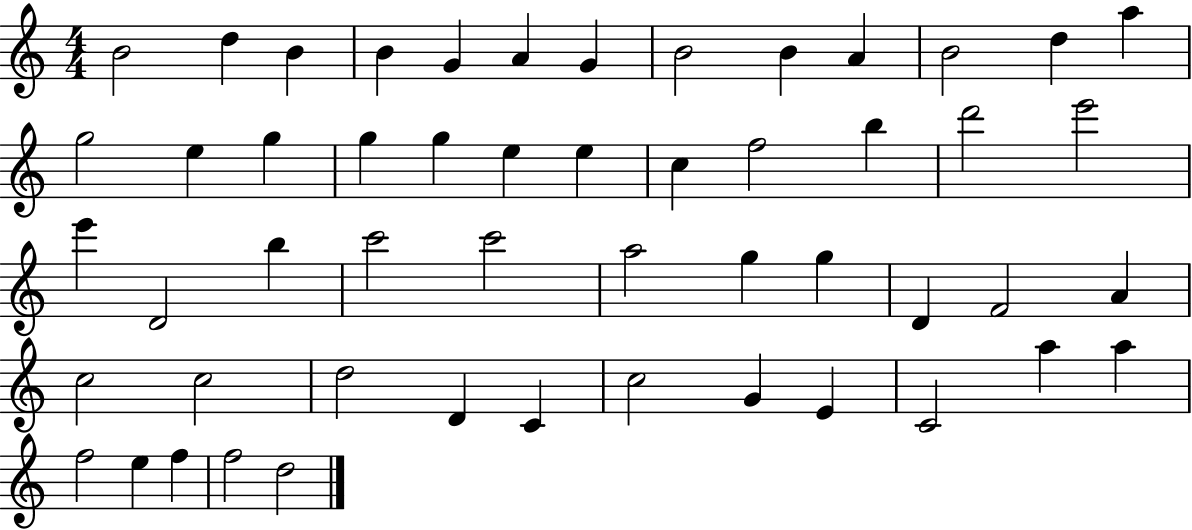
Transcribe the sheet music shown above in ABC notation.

X:1
T:
M:4/4
L:1/8
K:C
B4 d2 B2 | B2 G2 A2 G2 | B4 B2 A2 | B4 d2 a2 |
g4 e2 g2 | g2 g2 e2 e2 | c2 f4 b2 | d'4 e'4 |
e'2 D4 b2 | c'4 c'4 | a4 g2 g2 | D2 F4 A2 |
c4 c4 | d4 D2 C2 | c4 G2 E2 | C4 a2 a2 |
f4 e2 f2 | f4 d4 |]